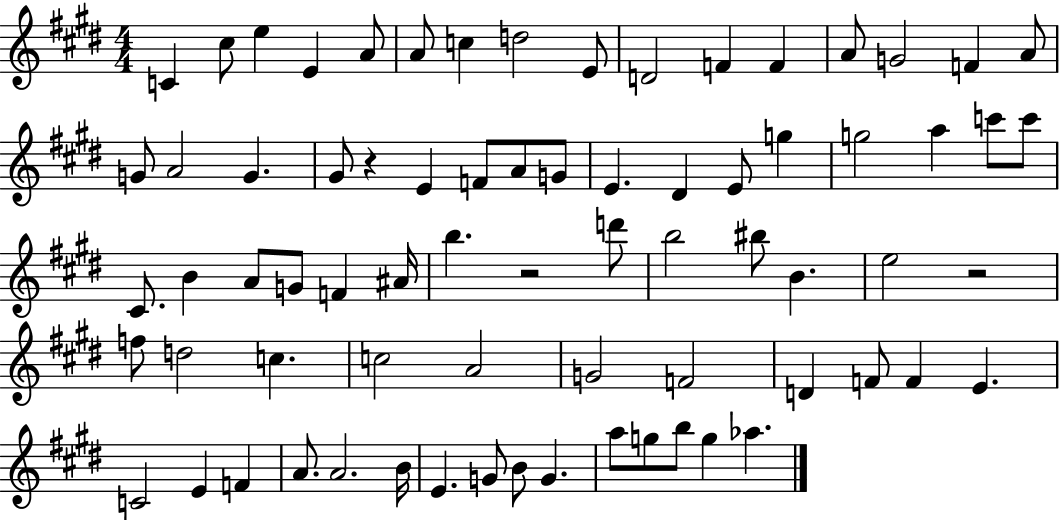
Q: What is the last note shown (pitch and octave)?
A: Ab5